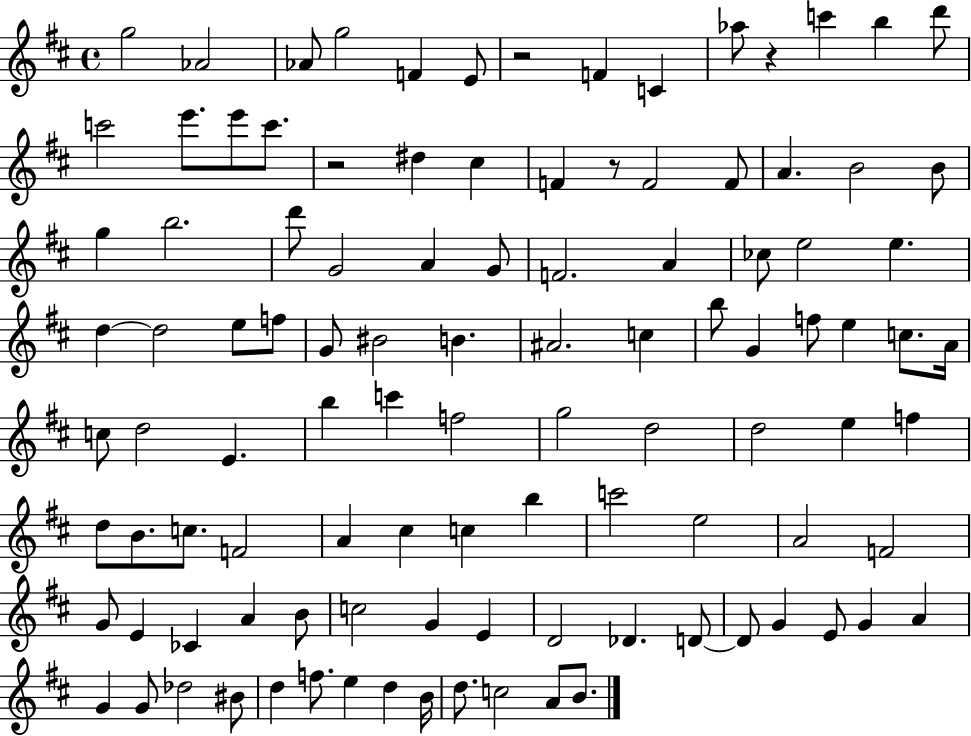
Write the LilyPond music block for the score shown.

{
  \clef treble
  \time 4/4
  \defaultTimeSignature
  \key d \major
  g''2 aes'2 | aes'8 g''2 f'4 e'8 | r2 f'4 c'4 | aes''8 r4 c'''4 b''4 d'''8 | \break c'''2 e'''8. e'''8 c'''8. | r2 dis''4 cis''4 | f'4 r8 f'2 f'8 | a'4. b'2 b'8 | \break g''4 b''2. | d'''8 g'2 a'4 g'8 | f'2. a'4 | ces''8 e''2 e''4. | \break d''4~ d''2 e''8 f''8 | g'8 bis'2 b'4. | ais'2. c''4 | b''8 g'4 f''8 e''4 c''8. a'16 | \break c''8 d''2 e'4. | b''4 c'''4 f''2 | g''2 d''2 | d''2 e''4 f''4 | \break d''8 b'8. c''8. f'2 | a'4 cis''4 c''4 b''4 | c'''2 e''2 | a'2 f'2 | \break g'8 e'4 ces'4 a'4 b'8 | c''2 g'4 e'4 | d'2 des'4. d'8~ | d'8 g'4 e'8 g'4 a'4 | \break g'4 g'8 des''2 bis'8 | d''4 f''8. e''4 d''4 b'16 | d''8. c''2 a'8 b'8. | \bar "|."
}